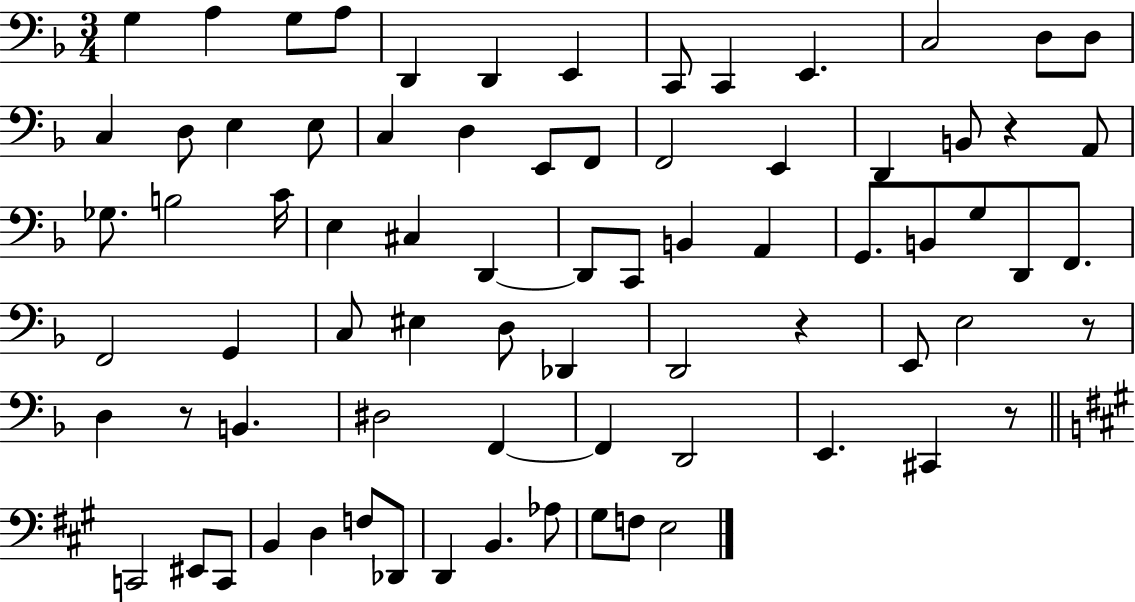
{
  \clef bass
  \numericTimeSignature
  \time 3/4
  \key f \major
  g4 a4 g8 a8 | d,4 d,4 e,4 | c,8 c,4 e,4. | c2 d8 d8 | \break c4 d8 e4 e8 | c4 d4 e,8 f,8 | f,2 e,4 | d,4 b,8 r4 a,8 | \break ges8. b2 c'16 | e4 cis4 d,4~ | d,8 c,8 b,4 a,4 | g,8. b,8 g8 d,8 f,8. | \break f,2 g,4 | c8 eis4 d8 des,4 | d,2 r4 | e,8 e2 r8 | \break d4 r8 b,4. | dis2 f,4~ | f,4 d,2 | e,4. cis,4 r8 | \break \bar "||" \break \key a \major c,2 eis,8 c,8 | b,4 d4 f8 des,8 | d,4 b,4. aes8 | gis8 f8 e2 | \break \bar "|."
}